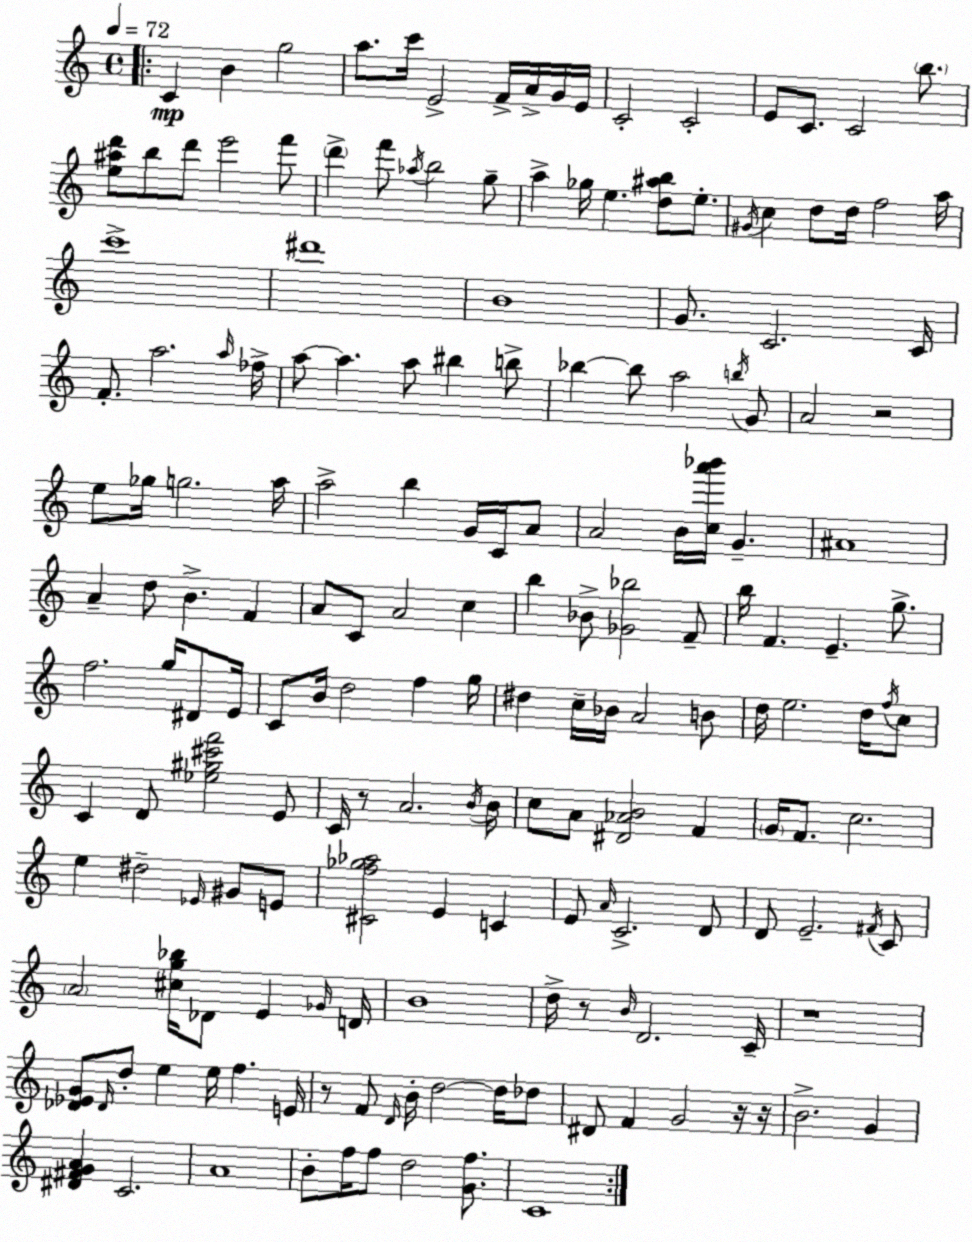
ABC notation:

X:1
T:
M:C
L:1/8
Q:1/4=72
K:Am
|: !mp!C2 B2 g4 | a3/2 c'/2 !accent!E4 !accent!F/2 !accent!A/2 G/2 E/2 | .C4 .C4 | E C3/2 C4 b3/2 |
[e^ad'] b d' e'4 f' | !accent!d'2 f' {/_a/2} b4 !tenuto!g | !accent!a2 _g/2 e3 [d^ab] .e3/2 | {/^G/2} c2 d d/2 f4 a/2 |
!accent!c'8 | ^d'8 | B8 | G3/2 C6 C/2 |
.F3/2 a6 {a/2} !accent!_f/2 | a- a3 a ^b2 !accent!=b | _b2- _b a4 {/=b/2} G | A4 z4 |
e _g/2 =g6 a/2 | !accent!a4 b2 G/2 C/2 A | A4 B/2 [ca'_b']/2 !tenuto!G3 | ^A8 |
!tenuto!A2 d !accent!B3 F2 | A C A4 c2 | b2 !accent!_B [_G_b]4 !tenuto!F | b/2 F3 !tenuto!E3 !accent!g3/2 |
f6 g/2 ^D E/2 | C B/2 d4 f2 g/2 | ^d2 !tenuto!c/2 _B/2 A4 =B | d/2 e6 d/2 {/f/2} c |
C2 D [_e^g^c'f']4 =E | C/2 z A6 {/B/2} B/2 | c A [^D_AB]4 F2 | G/2 F3/2 c6 |
e2 !tenuto!^d4 {_E/2} ^G =E | [^Cf_g_a]4 E2 =C2 | E {A/2} !accent!C6 D | D !tenuto!E6 {/^F/2} C |
A4 [^cg_b]/2 _D E2 {_G/2} =D/2 | B8 | !accent!d/2 z {B/2} D6 !tenuto!C/2 | z8 |
[_D_EG] {_D/2} .=d =e2 =e/2 f3 =E/2 | z F {D/2} .B/2 d4- d/2 _d | ^D F2 G4 z/2 z/2 | !accent!B6 G2 |
[^D^FGA]2 C6 | A8 | .B f/2 f d4 [Gf]3/2 | C8 :|